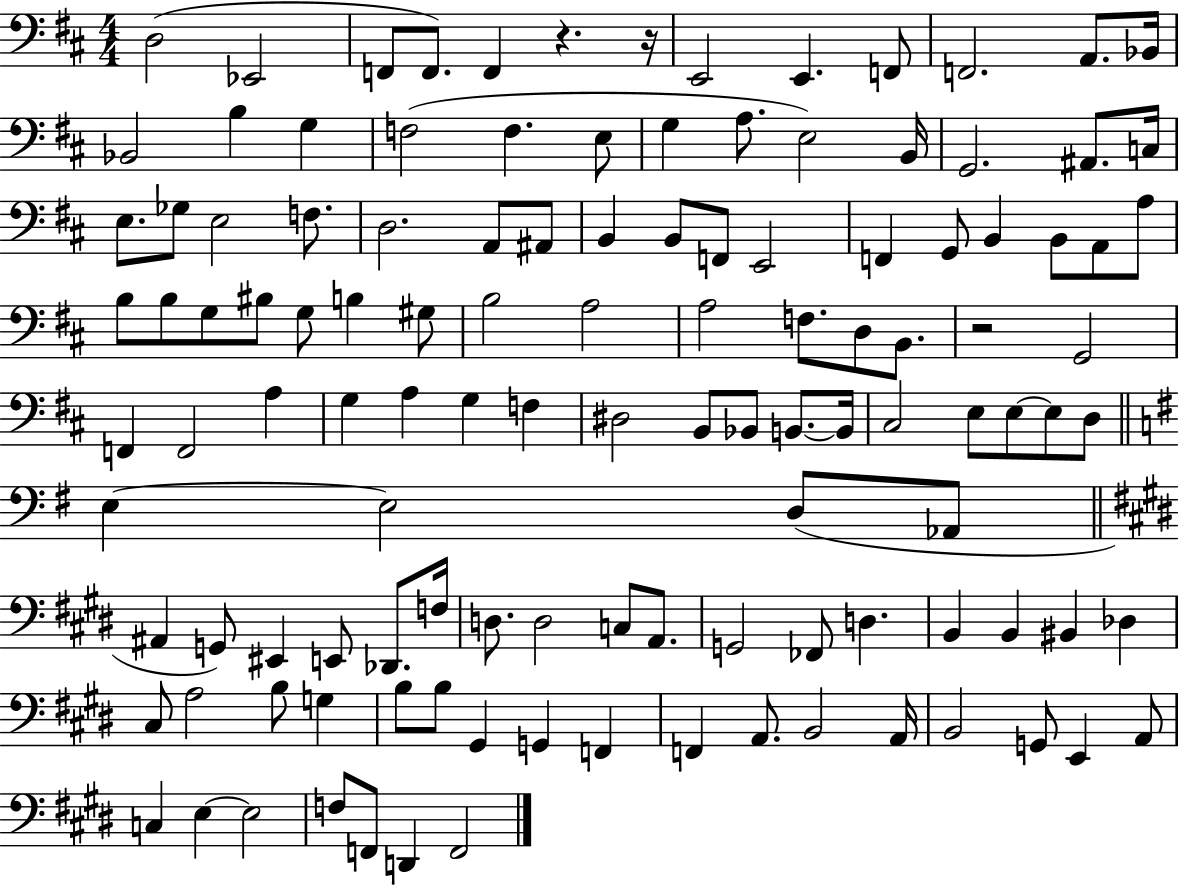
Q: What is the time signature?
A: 4/4